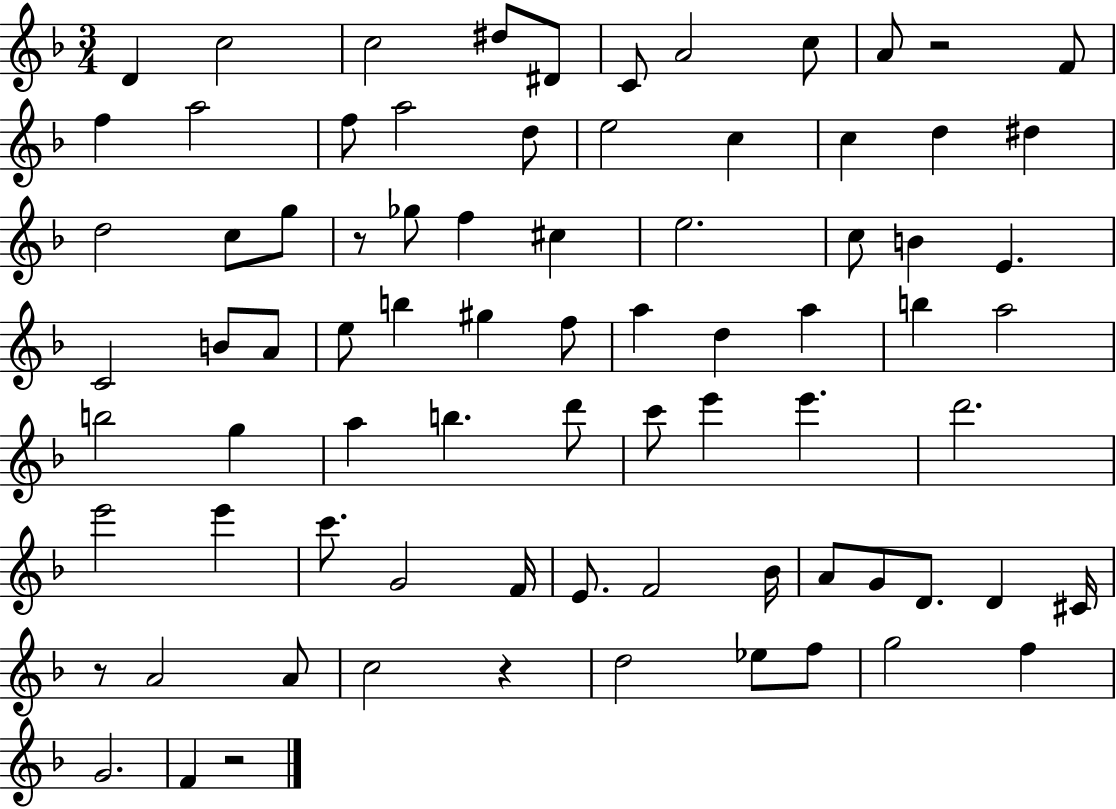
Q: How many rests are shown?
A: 5